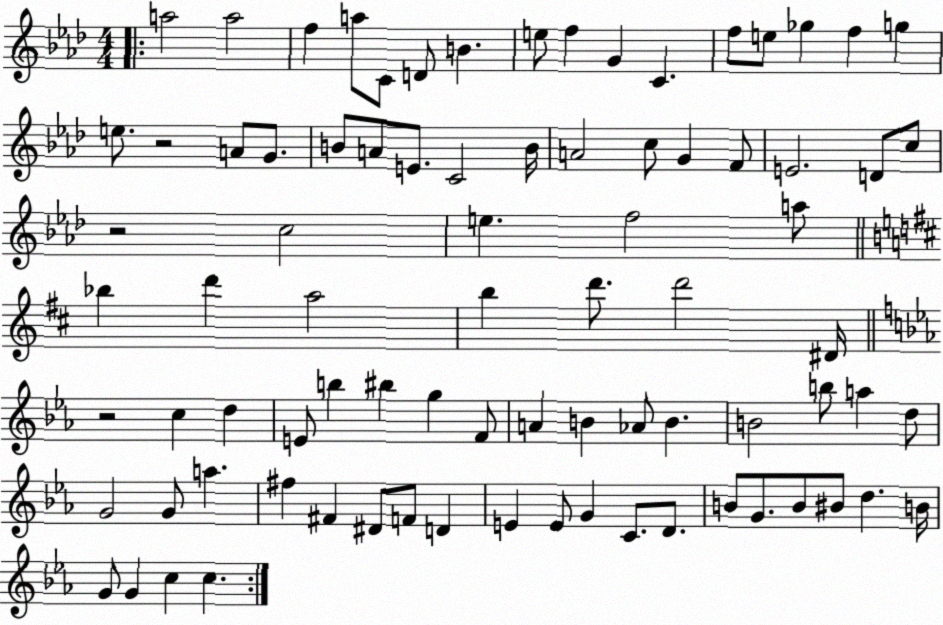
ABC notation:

X:1
T:
M:4/4
L:1/8
K:Ab
|: =a4 =a4 | f2 =a C =D =B3 | =e f2 G2 C3 | f =e _g2 f2 =g2 |
=e3/2 z4 =A G3/2 | =B =A =E3/2 C4 =B/2 | =A4 c G2 F | =E6 =D c |
z4 c4 | =e3 f4 =a ||
K:D
_b2 d'2 a4 | b2 d'3/2 d'4 ^D/2 ||
K:Cm
z4 c2 d2 | =E =b2 ^b2 g2 F | =A2 =B2 _A =B3 | =B4 =b =a2 d |
G4 G =a3 | ^f2 ^F2 ^D =F =D2 | =E2 =E G2 C3/2 D3/2 | =B G3/2 =B ^B d3 =B/2 |
G G2 c2 c3 :|